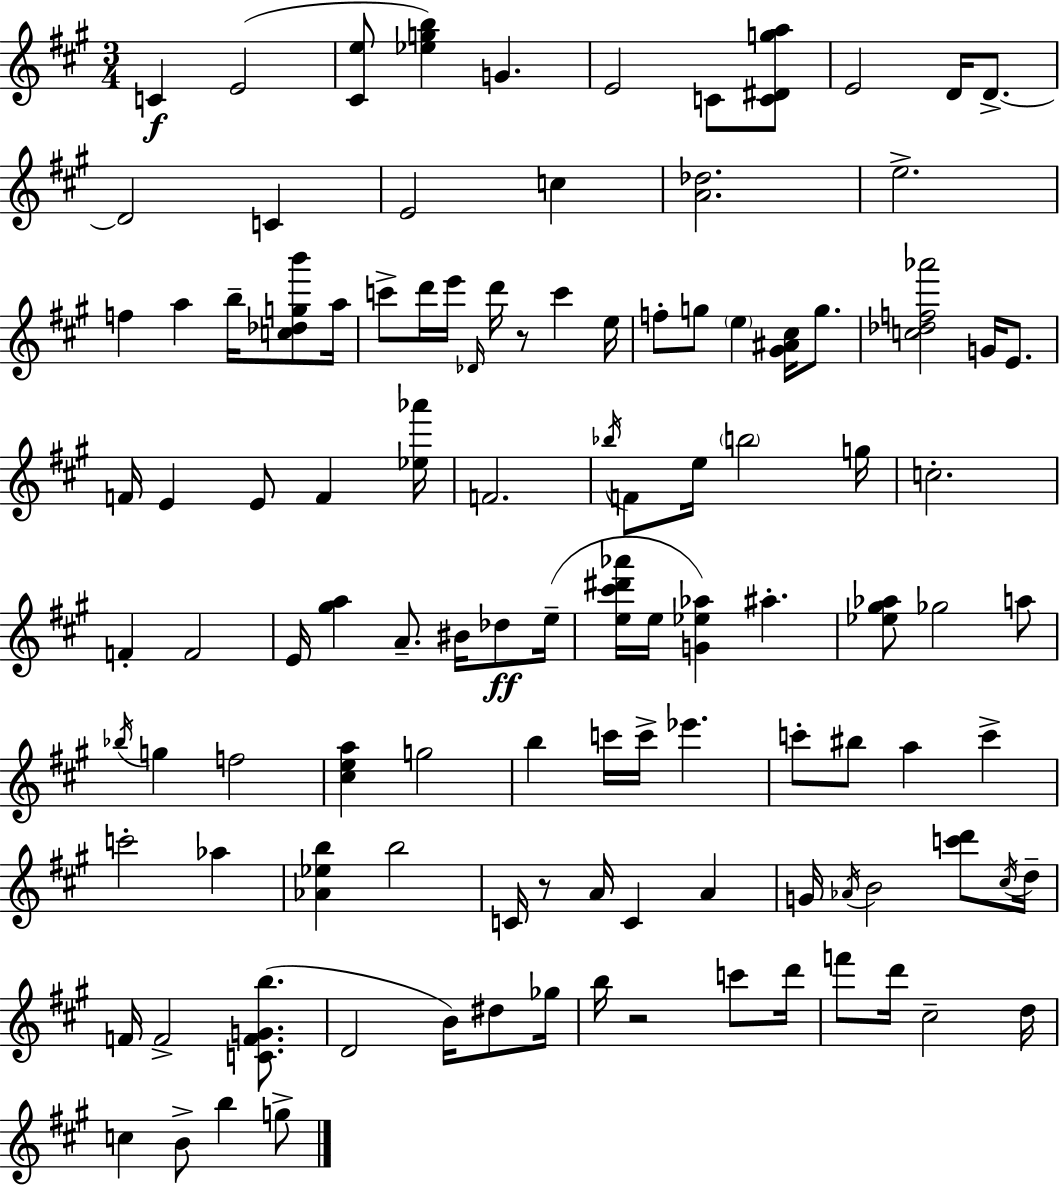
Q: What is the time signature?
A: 3/4